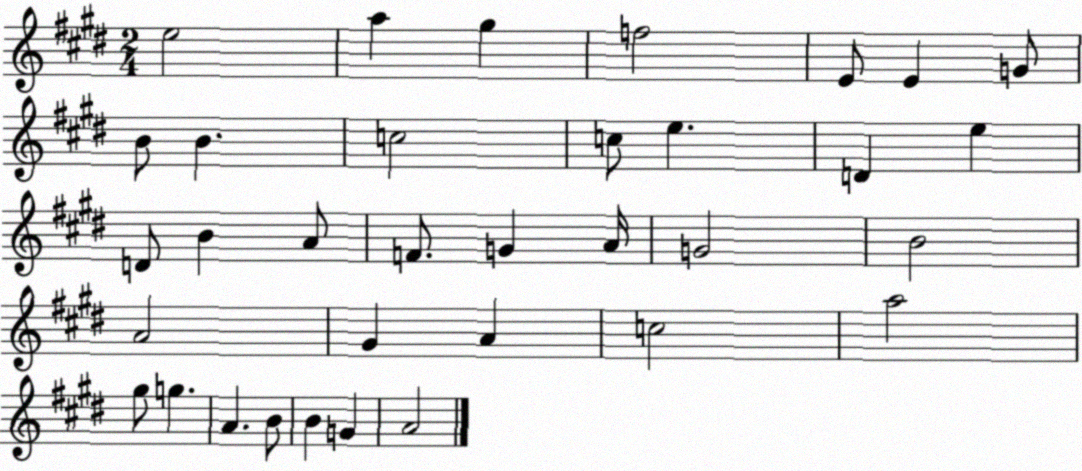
X:1
T:
M:2/4
L:1/8
K:E
e4 | a2 g2 | =f4 | E E2 =G |
B B3 | =c4 | =c e3 | =D2 e2 |
=D B2 A | =F3/2 =G2 A/2 | =G4 | B4 |
A4 | G2 A2 | =c4 | a4 |
g =g3 | A3 B | B2 =G2 | A4 |]